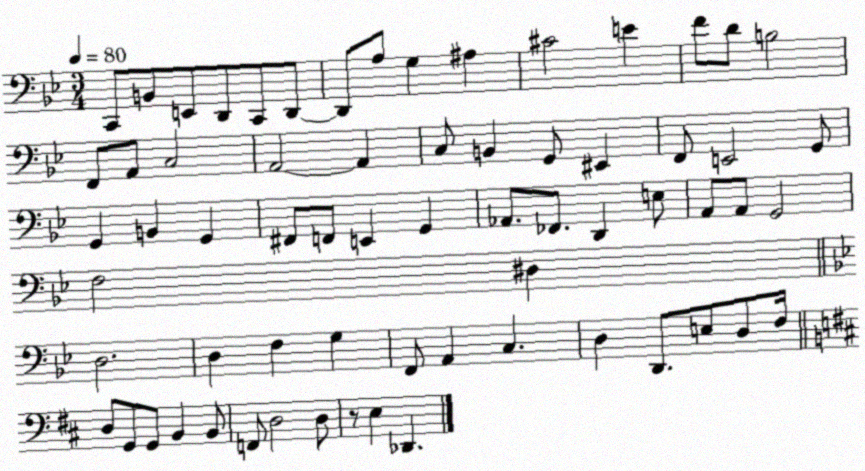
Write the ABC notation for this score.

X:1
T:
M:3/4
L:1/8
Q:1/4=80
K:Bb clef=bass
C,, =B,, =E,, D,, C,, D,,- | D,, A, G,2 ^A,2 | ^C4 =E2 | F D =B,4 |
F,, A,, C,4 | A,,4- A,,2 | C, =B,,2 G,, ^E,,2 | F,, =E,,4 G,, |
G,,2 =B,,2 G,,2 | ^F,, =F,, =E,,2 G,,2 | _A,,3/2 _F,,3/2 D,,2 =E, | A,, A,, G,,4 |
F,4 ^D,2 ||
K:Bb clef=bass
D,6 | D,2 F,2 G,2 | F,, A,,2 C,3 | D,2 D,,3/2 =E, D, F,/2 ||
K:D clef=bass
D, G,, G,, B,,2 B,, | =F,, D,4 D, | z E,2 _D,,3 |]